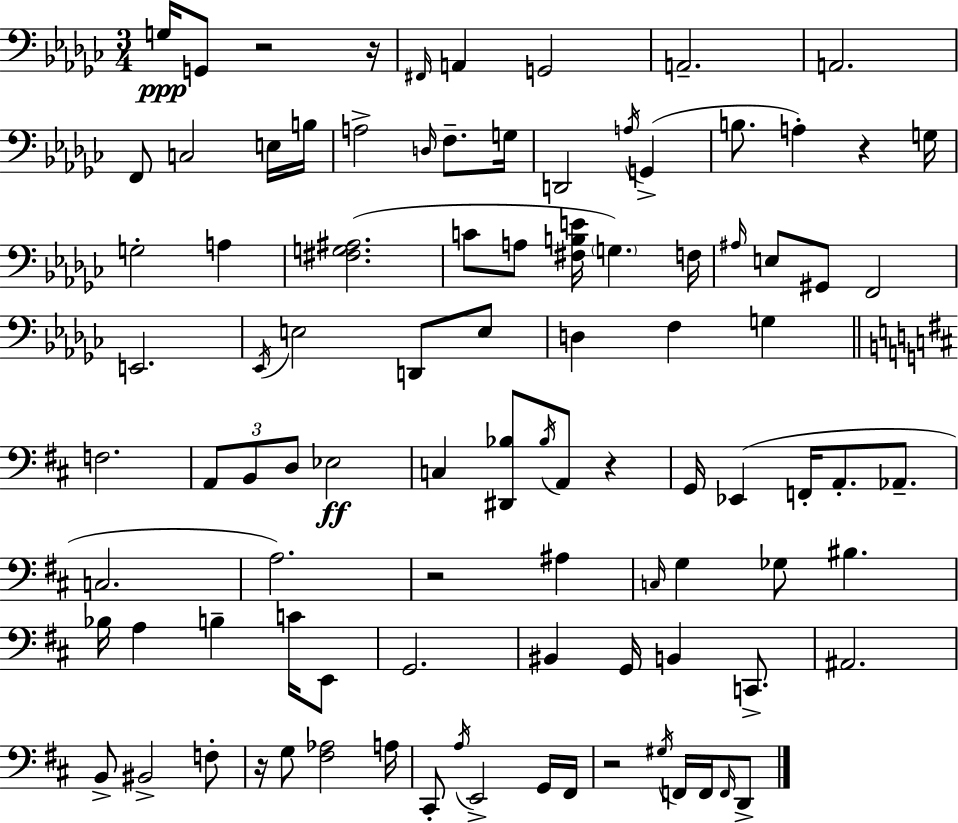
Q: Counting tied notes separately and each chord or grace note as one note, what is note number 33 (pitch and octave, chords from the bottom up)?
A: F2